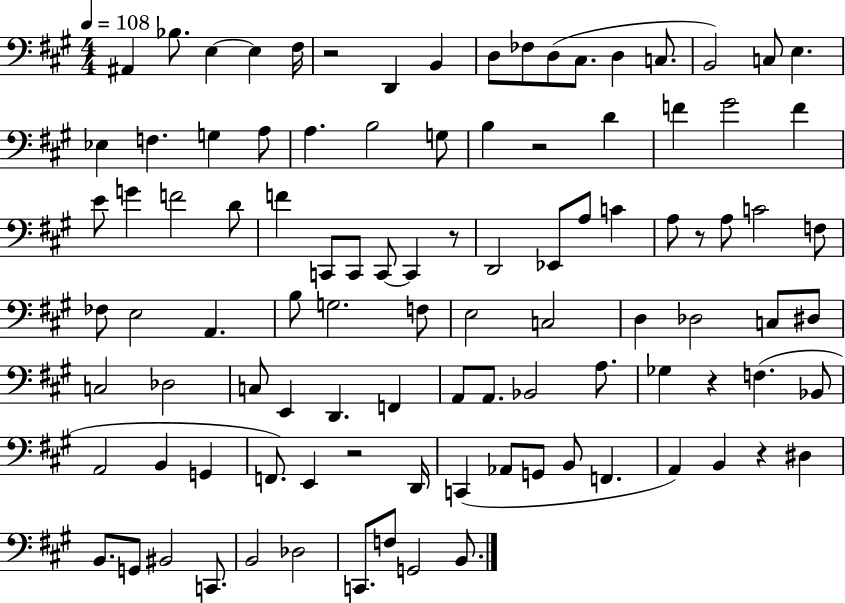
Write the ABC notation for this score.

X:1
T:
M:4/4
L:1/8
Q:1/4=108
K:A clef=bass
^A,,2 _B,3/2 E,2- E,2 F,/2 | z4 D,,2 B,,2 | D, _F, (D, C,3/2 D,2 =C,3/2 | B,,4) =C, E,3 |
_E,2 =F,3 =G,2 A, | A,3 B,4 =G, | B,2 z4 D2 | =F2 G4 =F2 |
E =G2 =F4 D | =F2 =C,, =C,, =C,,- =C,,2 z | D,,4 _E,, A, =C2 | A, z A, =C4 =F, |
_F, E,4 A,,3 | B, =G,6 =F, | E,4 =C,4 | D,2 _D,4 =C, ^D, |
=C,4 _D,4 | =C, E,,2 D,,3 =F,,2 | A,, A,,3/2 _B,,4 A,3/2 | _G,2 z2 (=F,3 _B,, |
A,,4 B,,2 =G,,2 | =F,,3/2) E,,2 z4 D,,/2 | (=C,,2 _A,, =G,, B,, =F,,3 | A,,2) B,,2 z2 ^D,2 |
B,,3/2 =G,, ^B,,4 =C,,3/2 | B,,4 _D,4 | =C,,3/2 =F, =G,,4 B,,3/2 |]